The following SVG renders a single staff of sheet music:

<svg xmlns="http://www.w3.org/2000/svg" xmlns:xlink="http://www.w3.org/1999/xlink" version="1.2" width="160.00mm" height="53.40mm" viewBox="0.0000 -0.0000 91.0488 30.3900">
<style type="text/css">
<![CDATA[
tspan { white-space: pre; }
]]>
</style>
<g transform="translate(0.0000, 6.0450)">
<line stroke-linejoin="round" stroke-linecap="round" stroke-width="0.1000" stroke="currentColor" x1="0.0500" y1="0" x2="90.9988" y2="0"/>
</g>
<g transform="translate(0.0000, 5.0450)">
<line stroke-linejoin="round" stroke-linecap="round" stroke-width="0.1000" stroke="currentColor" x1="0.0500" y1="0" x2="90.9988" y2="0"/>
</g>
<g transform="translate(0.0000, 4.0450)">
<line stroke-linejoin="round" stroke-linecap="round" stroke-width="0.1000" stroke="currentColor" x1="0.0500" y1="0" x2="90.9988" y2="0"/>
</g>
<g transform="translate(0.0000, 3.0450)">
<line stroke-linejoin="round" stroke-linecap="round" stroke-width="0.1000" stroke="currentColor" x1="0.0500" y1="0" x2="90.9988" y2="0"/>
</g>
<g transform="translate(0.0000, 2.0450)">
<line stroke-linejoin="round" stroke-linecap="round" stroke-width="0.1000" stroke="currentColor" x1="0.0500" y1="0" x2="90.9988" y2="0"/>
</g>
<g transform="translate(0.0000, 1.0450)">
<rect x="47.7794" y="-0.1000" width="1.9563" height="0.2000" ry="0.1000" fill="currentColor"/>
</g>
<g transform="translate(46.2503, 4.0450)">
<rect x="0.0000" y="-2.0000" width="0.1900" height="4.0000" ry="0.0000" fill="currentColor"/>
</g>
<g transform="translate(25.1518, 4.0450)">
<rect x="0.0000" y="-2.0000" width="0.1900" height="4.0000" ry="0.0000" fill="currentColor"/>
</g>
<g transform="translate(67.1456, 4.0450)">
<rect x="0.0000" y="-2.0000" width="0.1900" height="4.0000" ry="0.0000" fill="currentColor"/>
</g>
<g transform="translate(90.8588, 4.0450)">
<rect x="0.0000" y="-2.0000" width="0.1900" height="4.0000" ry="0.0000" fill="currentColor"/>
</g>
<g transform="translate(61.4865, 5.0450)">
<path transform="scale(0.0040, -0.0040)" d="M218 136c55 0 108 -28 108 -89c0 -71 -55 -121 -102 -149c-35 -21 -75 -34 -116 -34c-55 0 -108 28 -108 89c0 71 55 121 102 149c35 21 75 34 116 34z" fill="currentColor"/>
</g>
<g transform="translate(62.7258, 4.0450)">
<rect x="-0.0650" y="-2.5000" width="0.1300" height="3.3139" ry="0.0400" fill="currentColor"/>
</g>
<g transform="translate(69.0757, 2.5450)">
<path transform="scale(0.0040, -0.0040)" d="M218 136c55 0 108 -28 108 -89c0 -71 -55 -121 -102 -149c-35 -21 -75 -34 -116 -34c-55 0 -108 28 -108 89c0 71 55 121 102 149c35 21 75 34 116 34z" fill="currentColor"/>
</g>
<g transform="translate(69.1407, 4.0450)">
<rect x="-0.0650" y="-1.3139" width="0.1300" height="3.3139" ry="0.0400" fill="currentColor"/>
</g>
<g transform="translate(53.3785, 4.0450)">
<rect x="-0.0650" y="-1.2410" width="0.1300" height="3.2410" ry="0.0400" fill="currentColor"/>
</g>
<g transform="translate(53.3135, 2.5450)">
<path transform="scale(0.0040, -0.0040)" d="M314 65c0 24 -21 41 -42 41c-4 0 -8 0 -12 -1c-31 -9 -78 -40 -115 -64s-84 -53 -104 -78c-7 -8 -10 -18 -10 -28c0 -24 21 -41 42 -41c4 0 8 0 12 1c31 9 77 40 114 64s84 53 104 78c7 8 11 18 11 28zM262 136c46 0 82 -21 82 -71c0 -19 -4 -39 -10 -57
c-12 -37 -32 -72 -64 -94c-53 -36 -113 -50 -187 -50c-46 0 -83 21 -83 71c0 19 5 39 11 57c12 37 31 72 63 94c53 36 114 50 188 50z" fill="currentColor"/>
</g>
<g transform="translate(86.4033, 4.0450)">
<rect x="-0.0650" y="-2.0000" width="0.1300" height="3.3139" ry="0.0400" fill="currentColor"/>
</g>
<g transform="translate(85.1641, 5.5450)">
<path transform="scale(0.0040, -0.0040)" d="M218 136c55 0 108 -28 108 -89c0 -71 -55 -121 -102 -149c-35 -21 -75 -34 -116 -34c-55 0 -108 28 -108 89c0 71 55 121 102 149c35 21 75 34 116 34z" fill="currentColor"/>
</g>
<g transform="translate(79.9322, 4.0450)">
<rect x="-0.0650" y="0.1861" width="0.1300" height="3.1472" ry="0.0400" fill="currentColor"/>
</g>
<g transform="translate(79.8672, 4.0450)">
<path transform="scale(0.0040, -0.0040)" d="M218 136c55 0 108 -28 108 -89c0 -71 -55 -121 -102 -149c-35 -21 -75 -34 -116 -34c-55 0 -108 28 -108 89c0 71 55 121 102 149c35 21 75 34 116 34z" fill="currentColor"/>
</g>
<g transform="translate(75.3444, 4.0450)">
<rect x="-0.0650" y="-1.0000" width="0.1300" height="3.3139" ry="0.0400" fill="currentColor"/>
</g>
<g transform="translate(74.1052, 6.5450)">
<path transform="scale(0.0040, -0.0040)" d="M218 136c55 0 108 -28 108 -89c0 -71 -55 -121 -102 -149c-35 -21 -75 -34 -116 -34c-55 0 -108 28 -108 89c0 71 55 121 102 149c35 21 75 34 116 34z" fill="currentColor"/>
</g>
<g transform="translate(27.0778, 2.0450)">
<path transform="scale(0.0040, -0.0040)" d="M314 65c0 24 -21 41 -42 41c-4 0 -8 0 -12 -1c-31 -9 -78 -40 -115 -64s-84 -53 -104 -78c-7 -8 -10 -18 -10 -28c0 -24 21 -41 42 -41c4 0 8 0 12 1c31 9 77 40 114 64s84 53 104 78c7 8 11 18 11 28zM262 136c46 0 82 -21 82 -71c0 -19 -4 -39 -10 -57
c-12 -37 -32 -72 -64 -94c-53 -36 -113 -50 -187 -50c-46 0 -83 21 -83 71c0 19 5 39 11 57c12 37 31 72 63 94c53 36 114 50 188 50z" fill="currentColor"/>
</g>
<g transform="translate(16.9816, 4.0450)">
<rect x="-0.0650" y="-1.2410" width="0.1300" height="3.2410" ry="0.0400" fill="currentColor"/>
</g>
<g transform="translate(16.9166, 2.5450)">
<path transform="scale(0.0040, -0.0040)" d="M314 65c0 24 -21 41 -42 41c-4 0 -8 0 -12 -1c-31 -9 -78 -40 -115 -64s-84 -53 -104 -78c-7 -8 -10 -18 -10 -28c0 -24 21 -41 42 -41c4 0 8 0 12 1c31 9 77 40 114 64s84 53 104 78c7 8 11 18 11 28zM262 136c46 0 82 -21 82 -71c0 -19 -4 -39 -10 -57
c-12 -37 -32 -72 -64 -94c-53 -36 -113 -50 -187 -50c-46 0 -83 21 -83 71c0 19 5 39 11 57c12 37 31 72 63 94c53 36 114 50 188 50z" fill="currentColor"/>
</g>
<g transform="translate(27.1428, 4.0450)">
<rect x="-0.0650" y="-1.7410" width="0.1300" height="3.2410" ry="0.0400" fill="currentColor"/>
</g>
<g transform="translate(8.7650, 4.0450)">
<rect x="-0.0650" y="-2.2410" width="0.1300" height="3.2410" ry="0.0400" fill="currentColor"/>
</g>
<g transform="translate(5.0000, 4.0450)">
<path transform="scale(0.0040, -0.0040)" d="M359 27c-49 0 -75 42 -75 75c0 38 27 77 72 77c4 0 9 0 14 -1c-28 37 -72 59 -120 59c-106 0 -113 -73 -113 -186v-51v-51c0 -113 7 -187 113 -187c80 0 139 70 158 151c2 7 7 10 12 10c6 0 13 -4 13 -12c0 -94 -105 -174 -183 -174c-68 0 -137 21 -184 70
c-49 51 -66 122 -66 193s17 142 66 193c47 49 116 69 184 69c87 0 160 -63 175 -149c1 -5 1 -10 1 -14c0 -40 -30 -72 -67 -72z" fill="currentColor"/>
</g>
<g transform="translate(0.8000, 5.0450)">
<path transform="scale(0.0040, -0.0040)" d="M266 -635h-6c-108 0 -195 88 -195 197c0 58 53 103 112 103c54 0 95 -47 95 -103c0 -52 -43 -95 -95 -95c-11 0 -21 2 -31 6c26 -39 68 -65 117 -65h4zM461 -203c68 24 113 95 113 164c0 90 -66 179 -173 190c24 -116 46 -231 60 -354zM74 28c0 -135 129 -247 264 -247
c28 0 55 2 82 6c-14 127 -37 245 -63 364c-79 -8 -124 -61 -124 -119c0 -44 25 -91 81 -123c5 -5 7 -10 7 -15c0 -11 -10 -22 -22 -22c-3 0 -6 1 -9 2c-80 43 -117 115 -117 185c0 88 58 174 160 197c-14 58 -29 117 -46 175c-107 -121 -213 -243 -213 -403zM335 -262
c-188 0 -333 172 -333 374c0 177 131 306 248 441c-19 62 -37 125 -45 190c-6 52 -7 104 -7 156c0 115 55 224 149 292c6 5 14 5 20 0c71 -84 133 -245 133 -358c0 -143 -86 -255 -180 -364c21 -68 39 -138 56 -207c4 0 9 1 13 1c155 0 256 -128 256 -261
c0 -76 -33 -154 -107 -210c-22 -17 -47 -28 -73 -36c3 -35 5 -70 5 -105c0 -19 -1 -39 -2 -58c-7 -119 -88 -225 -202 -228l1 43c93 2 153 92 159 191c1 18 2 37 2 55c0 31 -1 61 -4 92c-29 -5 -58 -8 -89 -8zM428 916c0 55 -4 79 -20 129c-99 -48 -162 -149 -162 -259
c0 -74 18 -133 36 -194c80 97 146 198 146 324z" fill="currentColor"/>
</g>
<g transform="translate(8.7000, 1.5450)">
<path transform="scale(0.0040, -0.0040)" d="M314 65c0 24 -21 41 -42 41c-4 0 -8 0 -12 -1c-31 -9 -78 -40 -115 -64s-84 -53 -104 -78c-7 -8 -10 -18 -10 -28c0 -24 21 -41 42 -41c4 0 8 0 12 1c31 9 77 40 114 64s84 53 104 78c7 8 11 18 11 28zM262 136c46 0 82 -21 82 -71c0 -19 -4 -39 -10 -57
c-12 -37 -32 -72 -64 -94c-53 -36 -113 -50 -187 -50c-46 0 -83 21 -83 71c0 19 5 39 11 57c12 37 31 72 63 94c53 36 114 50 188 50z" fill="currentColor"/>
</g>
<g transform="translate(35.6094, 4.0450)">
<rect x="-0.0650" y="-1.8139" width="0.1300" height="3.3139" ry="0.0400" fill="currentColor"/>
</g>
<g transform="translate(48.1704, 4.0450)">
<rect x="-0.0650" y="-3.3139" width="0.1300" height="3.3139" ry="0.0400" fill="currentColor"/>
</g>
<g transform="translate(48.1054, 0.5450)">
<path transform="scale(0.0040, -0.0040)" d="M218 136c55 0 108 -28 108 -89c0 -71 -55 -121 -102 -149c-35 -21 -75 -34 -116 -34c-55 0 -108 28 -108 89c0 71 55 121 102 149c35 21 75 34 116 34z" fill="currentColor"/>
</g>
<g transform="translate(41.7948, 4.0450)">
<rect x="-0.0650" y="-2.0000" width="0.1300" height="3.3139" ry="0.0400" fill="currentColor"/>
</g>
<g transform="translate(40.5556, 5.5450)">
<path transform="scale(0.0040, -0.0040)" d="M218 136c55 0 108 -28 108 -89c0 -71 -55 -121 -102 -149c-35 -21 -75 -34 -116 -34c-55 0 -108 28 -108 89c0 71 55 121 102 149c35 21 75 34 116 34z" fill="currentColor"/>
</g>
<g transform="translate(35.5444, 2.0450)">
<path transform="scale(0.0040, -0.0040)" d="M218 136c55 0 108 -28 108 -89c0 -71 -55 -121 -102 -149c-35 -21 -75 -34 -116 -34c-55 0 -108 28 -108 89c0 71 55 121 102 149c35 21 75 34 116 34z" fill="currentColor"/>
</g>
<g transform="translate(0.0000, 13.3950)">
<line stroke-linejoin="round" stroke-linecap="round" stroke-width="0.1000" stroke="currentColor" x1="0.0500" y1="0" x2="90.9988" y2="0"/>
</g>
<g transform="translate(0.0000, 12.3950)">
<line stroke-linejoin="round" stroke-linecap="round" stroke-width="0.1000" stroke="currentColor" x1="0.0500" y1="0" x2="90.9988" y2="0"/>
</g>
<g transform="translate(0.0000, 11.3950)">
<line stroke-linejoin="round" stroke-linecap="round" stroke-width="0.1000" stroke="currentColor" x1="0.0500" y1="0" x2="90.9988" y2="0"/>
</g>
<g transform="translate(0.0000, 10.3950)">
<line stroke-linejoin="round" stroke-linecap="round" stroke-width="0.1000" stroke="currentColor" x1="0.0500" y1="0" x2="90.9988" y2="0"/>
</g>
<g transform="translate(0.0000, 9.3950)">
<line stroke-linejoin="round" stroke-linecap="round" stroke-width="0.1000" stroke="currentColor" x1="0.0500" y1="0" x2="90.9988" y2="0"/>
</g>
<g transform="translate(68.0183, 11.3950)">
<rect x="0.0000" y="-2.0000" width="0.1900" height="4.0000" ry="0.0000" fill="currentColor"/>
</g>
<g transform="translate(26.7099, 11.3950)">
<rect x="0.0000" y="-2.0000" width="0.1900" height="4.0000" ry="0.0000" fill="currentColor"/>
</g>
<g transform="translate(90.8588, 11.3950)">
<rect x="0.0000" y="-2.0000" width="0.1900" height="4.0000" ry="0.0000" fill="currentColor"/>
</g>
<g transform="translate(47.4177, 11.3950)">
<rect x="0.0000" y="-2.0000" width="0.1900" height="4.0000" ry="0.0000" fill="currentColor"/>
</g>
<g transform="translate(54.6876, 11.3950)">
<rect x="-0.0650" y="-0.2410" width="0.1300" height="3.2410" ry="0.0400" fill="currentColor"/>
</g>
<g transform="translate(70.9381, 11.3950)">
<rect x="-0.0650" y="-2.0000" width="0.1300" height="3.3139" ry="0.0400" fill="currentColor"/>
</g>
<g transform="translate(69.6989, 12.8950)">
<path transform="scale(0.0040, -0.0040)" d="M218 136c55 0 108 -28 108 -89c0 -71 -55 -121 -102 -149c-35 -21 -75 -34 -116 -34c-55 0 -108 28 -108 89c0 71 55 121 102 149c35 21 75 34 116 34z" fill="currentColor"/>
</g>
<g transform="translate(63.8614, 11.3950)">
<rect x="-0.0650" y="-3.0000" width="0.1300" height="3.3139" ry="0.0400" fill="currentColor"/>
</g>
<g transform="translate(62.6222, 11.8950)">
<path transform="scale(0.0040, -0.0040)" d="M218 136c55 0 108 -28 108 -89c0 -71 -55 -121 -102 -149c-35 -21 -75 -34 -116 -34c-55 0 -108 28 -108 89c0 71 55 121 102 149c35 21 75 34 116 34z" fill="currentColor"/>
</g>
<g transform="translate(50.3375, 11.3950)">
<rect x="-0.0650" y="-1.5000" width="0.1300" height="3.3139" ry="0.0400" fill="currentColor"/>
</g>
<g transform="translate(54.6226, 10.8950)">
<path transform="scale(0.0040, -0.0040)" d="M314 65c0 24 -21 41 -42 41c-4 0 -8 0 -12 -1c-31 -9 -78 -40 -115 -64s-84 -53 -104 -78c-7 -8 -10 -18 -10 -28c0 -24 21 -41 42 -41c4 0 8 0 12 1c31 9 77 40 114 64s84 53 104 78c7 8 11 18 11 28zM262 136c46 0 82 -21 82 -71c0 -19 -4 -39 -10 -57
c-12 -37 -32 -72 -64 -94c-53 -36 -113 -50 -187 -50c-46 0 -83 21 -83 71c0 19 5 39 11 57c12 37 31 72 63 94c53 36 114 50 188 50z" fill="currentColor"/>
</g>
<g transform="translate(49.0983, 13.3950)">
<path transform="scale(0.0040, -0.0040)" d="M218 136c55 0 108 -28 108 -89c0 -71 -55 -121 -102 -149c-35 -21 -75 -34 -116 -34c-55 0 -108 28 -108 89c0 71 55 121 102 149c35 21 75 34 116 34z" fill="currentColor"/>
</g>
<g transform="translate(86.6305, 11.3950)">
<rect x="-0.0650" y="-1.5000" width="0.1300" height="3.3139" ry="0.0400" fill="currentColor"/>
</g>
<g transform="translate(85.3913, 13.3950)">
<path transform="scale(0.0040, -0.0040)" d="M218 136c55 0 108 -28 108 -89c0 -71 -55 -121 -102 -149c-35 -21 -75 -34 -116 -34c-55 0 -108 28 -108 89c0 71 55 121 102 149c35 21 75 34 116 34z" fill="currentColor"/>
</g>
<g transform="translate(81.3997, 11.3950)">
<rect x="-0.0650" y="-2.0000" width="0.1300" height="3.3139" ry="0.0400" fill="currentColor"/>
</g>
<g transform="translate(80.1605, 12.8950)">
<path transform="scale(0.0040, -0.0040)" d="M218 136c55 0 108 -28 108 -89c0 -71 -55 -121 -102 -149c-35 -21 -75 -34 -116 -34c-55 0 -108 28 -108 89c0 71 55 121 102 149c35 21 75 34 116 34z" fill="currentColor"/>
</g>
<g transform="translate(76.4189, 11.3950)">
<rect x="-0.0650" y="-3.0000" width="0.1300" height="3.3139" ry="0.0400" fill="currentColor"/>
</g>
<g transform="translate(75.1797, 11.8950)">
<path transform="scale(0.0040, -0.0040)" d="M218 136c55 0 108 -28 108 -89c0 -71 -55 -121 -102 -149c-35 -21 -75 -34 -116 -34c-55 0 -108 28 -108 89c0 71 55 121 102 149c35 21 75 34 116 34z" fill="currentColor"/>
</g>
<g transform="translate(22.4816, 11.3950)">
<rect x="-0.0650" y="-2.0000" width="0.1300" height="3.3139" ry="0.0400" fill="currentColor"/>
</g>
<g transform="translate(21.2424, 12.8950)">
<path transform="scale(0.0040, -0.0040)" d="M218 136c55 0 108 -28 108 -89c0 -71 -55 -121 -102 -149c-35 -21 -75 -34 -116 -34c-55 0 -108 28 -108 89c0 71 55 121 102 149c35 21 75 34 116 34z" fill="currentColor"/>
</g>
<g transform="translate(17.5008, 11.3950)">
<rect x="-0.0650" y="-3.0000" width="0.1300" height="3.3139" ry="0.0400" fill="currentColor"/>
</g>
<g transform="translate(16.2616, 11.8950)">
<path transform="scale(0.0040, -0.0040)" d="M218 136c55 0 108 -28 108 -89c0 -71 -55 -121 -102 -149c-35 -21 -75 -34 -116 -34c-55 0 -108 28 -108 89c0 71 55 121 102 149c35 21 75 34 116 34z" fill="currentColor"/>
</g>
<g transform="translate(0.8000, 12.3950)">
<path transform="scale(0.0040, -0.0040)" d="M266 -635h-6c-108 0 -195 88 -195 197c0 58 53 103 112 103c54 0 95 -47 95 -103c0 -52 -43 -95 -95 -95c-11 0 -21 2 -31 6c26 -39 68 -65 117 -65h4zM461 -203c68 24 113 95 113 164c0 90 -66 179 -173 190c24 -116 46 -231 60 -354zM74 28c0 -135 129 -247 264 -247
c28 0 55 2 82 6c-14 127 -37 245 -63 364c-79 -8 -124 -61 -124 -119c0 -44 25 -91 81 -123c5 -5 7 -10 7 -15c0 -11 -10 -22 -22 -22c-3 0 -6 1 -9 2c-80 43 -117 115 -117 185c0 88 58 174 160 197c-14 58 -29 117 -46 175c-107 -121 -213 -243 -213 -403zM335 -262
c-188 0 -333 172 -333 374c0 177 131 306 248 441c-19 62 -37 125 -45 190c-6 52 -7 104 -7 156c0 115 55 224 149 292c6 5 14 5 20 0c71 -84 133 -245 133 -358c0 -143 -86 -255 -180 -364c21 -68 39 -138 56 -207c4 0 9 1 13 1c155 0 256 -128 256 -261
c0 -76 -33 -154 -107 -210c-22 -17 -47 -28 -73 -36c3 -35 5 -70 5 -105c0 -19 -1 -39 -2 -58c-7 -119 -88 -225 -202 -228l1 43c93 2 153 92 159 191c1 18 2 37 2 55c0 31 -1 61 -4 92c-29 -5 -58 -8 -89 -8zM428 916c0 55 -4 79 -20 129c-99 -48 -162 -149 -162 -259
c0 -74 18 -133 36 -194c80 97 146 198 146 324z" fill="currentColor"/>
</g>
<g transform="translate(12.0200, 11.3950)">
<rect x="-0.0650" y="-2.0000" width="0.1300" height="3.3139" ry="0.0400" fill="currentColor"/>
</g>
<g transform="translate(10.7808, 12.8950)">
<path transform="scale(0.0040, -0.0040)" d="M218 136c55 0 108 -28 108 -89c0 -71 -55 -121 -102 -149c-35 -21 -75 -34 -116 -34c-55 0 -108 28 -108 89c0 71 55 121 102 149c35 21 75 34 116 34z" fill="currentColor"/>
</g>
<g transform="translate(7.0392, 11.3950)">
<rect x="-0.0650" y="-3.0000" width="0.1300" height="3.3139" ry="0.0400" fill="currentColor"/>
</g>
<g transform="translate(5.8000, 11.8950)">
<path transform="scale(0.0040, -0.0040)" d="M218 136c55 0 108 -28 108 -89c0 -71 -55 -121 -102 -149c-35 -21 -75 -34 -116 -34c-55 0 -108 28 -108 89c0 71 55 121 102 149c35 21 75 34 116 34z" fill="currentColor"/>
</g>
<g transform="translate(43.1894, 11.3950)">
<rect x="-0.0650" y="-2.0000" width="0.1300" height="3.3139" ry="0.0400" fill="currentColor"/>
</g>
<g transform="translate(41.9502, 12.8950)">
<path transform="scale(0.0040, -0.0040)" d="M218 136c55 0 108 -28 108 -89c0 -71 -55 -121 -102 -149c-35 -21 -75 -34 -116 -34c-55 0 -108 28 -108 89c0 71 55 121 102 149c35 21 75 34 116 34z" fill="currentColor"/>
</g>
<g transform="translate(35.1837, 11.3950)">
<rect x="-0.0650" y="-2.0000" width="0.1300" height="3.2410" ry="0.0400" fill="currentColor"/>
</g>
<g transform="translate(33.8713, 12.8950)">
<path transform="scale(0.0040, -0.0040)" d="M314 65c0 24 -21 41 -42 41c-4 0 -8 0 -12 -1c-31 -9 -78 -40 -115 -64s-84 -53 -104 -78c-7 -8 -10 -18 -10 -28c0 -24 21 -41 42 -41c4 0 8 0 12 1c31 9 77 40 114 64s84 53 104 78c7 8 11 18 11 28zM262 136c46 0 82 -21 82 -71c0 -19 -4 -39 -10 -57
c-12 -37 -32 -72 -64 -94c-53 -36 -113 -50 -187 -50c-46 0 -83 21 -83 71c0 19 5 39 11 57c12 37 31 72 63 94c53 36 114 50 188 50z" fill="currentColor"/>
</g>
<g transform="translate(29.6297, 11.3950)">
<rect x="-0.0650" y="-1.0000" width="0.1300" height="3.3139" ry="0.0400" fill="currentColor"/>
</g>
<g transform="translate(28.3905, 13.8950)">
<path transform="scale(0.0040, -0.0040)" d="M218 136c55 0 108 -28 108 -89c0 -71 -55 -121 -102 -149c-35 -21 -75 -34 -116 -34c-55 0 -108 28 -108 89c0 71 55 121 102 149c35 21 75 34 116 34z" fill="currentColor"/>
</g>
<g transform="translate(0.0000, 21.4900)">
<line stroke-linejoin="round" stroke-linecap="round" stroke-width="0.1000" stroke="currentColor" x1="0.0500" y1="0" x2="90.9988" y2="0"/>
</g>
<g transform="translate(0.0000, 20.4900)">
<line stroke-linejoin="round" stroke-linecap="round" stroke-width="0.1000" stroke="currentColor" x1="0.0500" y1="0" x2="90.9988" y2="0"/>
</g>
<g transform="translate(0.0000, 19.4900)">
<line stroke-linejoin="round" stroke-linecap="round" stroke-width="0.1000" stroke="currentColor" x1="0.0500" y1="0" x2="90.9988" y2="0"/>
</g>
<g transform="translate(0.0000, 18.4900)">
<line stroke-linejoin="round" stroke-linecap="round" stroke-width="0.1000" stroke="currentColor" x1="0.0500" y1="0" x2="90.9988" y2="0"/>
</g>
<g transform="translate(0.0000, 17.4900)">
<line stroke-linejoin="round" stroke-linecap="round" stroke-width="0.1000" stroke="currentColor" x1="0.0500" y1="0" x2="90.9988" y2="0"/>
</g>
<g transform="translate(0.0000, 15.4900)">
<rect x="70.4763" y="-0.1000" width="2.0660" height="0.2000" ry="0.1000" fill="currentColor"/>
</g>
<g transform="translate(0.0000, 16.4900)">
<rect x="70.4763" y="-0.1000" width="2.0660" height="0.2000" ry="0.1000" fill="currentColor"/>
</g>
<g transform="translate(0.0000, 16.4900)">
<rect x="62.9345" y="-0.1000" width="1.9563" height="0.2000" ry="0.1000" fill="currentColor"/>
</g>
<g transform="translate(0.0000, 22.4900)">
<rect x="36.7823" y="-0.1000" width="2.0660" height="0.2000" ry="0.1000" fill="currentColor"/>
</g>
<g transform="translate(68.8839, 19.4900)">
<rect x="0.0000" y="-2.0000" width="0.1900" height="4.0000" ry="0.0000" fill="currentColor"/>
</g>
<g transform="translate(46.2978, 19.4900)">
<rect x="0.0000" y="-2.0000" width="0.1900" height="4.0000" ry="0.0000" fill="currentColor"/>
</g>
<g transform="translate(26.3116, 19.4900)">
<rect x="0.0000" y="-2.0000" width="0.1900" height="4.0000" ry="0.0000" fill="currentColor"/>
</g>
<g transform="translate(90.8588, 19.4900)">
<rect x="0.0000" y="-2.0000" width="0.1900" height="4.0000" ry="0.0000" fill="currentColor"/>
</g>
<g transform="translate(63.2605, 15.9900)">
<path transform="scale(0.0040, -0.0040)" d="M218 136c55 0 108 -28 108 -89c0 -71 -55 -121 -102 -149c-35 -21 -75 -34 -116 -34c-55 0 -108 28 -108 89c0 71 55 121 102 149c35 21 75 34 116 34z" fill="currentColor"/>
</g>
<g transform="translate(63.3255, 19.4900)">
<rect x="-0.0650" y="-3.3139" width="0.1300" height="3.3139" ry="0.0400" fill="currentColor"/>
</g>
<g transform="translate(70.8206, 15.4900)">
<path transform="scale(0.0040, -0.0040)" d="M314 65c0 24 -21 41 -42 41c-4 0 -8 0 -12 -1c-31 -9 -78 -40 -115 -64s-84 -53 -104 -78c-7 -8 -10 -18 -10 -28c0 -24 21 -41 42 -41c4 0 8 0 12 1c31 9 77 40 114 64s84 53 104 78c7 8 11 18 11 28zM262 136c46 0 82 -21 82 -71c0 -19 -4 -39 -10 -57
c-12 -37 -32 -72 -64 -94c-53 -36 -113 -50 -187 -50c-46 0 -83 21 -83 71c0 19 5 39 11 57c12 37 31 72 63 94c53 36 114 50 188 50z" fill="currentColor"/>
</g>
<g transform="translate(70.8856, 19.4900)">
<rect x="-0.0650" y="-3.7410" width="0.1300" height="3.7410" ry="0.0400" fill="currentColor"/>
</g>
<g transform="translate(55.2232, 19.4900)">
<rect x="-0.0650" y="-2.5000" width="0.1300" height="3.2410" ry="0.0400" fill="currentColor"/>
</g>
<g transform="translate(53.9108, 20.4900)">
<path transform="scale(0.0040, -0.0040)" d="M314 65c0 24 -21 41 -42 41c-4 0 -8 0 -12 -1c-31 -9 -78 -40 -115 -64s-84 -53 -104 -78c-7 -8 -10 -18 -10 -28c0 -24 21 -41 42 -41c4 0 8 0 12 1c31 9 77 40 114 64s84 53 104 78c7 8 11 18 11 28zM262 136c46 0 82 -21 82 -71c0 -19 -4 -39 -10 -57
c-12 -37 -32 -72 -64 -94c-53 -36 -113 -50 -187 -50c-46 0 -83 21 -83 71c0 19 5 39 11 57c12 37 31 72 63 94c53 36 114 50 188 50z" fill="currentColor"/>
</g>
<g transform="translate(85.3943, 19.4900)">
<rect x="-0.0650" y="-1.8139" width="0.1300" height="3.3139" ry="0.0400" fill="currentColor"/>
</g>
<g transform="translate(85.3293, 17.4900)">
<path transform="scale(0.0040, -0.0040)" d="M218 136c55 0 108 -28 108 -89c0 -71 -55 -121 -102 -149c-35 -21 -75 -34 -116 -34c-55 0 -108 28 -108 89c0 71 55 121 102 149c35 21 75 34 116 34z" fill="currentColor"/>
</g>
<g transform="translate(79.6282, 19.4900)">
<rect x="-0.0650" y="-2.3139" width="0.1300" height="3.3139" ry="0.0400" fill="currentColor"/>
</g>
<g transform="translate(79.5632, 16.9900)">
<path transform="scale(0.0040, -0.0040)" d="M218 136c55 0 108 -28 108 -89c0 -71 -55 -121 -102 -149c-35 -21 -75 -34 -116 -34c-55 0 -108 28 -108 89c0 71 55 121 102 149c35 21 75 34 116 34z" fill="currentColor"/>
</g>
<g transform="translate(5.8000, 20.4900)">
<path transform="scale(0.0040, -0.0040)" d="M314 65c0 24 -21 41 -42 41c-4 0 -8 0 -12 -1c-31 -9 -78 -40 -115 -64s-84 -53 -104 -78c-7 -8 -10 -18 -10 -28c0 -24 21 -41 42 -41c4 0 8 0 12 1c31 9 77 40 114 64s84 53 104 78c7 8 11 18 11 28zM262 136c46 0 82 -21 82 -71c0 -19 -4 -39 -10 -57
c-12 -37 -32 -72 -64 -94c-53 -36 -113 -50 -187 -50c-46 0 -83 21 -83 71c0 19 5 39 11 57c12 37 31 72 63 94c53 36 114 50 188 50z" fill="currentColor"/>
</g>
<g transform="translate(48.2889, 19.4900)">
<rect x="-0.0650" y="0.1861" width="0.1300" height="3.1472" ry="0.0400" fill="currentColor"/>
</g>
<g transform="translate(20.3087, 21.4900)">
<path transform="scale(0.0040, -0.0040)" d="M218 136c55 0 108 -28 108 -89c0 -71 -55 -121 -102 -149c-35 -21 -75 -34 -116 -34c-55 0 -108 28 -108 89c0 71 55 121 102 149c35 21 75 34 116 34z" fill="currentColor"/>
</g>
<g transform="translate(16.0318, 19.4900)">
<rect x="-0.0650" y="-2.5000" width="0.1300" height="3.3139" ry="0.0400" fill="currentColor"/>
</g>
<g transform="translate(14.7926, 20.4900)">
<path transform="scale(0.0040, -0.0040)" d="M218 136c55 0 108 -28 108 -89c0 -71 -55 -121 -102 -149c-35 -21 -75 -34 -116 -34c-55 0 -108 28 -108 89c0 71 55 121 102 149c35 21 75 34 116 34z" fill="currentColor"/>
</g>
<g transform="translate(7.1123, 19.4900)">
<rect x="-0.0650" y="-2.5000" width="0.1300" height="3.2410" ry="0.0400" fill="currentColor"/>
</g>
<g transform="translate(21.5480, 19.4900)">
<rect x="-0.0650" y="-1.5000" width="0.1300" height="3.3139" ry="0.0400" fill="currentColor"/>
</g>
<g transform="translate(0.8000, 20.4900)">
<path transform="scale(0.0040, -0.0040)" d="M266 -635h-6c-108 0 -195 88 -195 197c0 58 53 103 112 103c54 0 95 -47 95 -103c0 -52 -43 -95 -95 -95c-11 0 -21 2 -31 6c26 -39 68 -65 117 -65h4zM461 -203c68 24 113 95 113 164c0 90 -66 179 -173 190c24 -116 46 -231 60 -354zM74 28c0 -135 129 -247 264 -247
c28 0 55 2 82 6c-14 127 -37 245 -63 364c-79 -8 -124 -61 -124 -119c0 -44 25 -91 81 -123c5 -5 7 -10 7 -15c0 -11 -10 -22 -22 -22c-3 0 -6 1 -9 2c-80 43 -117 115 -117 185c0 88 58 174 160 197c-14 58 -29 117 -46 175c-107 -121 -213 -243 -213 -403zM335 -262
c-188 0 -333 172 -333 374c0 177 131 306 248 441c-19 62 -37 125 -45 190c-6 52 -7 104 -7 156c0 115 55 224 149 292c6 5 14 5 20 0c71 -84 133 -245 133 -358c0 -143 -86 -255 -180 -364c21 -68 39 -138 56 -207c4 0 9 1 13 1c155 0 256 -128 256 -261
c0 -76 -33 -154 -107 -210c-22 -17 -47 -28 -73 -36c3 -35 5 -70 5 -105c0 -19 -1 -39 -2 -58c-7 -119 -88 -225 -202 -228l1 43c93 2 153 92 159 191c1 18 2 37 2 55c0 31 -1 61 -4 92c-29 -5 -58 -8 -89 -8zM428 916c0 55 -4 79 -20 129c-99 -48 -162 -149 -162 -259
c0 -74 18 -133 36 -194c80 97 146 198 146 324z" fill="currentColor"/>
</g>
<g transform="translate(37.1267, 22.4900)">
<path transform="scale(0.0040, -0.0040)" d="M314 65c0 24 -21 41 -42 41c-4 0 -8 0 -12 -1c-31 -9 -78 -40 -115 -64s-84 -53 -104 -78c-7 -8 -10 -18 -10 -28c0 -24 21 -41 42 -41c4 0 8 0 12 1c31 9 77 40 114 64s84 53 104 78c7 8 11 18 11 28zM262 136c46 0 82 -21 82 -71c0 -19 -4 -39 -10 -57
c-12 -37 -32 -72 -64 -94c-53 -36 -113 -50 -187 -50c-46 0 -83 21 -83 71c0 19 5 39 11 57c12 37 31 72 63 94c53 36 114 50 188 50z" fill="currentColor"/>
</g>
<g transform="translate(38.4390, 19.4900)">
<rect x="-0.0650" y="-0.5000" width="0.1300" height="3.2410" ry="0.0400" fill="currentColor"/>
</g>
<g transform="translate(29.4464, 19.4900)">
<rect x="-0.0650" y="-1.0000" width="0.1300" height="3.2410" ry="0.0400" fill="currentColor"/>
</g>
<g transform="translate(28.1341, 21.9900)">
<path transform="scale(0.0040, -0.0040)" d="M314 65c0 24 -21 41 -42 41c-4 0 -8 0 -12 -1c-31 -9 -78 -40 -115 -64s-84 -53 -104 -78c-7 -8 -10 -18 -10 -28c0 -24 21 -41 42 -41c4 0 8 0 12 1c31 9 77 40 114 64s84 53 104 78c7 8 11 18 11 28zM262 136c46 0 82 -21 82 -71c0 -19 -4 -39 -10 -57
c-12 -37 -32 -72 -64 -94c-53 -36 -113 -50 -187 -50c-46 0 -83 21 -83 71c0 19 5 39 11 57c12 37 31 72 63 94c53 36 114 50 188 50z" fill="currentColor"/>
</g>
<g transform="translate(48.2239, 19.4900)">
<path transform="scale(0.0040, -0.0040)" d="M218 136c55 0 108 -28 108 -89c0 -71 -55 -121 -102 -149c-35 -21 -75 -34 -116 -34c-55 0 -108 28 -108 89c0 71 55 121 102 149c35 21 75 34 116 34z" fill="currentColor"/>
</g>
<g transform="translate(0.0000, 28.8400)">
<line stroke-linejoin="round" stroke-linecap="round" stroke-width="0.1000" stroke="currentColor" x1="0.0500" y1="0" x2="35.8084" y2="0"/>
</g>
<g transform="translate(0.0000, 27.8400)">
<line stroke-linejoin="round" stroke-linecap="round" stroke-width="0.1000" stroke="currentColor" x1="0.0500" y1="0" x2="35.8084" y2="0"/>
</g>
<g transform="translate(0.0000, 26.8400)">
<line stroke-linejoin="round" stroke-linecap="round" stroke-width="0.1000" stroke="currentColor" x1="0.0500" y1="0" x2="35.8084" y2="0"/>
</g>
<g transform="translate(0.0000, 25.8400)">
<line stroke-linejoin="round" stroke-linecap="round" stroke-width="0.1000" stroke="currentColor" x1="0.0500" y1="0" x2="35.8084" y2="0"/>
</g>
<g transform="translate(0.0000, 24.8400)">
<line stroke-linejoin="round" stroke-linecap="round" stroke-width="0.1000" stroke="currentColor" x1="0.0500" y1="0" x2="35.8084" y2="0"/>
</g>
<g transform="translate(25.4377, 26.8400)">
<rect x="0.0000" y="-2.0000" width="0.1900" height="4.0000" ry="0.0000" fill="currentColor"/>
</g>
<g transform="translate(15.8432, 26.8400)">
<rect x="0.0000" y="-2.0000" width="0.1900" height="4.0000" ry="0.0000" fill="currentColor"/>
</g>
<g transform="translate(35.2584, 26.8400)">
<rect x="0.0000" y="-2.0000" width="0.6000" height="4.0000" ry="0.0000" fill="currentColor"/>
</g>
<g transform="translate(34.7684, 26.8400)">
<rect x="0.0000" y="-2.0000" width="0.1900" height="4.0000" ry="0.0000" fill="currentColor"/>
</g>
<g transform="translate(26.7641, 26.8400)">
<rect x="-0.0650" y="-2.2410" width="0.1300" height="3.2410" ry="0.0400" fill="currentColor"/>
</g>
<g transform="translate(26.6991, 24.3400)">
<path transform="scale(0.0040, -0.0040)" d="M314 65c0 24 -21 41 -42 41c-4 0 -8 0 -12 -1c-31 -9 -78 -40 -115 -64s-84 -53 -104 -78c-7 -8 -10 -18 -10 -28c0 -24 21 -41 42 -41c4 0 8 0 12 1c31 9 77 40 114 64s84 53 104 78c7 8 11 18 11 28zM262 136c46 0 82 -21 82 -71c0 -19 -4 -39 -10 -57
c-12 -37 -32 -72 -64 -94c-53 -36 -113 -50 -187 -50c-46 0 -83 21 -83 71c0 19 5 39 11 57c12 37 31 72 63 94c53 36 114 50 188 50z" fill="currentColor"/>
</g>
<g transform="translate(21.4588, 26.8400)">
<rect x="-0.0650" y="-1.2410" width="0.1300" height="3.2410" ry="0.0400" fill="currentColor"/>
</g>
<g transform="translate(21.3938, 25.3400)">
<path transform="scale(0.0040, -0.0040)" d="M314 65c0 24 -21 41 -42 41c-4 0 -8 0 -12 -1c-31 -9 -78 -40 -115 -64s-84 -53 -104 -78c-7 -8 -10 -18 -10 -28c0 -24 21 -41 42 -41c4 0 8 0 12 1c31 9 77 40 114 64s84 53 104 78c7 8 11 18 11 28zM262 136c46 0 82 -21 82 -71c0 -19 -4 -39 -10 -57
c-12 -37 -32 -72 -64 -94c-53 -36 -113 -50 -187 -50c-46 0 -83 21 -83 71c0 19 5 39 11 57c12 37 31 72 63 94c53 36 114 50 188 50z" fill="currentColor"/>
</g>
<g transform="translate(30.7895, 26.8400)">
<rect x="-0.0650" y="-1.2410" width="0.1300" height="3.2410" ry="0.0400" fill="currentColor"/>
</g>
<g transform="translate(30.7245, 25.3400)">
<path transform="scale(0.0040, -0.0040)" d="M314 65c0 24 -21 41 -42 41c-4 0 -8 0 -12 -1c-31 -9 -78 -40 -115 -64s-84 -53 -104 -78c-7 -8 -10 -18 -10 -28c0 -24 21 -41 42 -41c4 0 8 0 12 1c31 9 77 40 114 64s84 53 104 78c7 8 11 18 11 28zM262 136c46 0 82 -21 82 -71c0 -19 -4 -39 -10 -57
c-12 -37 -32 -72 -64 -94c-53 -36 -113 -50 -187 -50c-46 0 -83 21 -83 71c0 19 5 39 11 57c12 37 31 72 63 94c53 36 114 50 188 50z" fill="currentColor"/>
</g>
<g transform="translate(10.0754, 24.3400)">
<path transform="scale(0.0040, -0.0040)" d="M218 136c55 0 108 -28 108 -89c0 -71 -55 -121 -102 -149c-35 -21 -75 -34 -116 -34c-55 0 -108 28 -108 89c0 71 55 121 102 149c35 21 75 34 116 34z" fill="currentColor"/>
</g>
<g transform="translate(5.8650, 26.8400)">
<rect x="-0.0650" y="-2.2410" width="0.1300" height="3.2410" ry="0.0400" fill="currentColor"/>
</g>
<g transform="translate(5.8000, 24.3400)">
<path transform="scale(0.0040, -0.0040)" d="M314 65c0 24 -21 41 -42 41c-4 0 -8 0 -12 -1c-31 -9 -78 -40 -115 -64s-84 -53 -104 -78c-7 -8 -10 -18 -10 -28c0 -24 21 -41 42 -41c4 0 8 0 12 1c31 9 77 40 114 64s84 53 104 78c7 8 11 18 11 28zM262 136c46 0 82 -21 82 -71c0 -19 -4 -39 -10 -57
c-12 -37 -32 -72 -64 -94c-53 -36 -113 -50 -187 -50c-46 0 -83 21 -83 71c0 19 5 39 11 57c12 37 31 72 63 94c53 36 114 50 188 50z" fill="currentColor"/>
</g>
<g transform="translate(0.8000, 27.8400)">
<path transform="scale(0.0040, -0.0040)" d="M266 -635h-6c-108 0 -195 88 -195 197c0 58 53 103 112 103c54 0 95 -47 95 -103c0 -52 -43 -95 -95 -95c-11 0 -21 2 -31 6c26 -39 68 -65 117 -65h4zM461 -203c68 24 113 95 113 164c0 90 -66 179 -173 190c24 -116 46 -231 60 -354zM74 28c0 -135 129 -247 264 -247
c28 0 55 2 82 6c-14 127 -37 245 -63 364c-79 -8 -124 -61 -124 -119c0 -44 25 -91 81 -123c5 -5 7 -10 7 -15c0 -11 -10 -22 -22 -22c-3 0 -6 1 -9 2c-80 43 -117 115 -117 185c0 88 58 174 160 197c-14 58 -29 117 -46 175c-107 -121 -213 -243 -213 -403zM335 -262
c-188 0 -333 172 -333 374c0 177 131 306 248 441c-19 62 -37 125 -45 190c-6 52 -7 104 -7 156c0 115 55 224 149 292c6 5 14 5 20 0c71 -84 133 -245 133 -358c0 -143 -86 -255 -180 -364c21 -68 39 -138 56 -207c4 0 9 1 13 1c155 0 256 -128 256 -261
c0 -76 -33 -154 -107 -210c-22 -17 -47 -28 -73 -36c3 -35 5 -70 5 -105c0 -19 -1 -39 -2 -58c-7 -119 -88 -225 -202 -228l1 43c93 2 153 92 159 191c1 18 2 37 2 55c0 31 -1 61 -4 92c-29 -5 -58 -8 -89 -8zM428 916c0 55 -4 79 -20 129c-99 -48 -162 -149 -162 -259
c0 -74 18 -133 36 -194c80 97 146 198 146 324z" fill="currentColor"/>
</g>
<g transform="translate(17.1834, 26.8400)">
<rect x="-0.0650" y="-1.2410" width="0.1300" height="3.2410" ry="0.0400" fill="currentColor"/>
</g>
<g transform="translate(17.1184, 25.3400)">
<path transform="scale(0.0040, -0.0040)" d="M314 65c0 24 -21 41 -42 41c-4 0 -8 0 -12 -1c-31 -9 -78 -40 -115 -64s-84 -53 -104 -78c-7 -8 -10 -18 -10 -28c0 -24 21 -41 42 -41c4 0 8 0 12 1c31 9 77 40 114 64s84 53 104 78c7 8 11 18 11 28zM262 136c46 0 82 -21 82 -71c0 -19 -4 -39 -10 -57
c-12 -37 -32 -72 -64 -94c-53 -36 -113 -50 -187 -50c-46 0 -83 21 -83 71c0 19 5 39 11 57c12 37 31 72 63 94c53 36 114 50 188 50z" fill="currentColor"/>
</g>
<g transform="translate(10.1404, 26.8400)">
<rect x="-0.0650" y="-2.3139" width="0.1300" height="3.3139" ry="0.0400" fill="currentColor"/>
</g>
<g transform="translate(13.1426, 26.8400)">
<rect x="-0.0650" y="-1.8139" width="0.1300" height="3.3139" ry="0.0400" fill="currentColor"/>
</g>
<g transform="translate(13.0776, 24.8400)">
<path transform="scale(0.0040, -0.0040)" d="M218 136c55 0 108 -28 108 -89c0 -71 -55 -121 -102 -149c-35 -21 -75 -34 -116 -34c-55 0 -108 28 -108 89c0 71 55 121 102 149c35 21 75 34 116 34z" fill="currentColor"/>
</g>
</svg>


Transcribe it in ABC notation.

X:1
T:
M:C
L:1/8
K:C
g4 e4 | f4 f2 F2 | b2 e4 G2 | e2 D2 B2 F2 |
A2 F2 A2 F2 | D2 F4 F2 | E2 c4 A2 | F2 A2 F2 E2 |
G4 G2 E2 | D4 C4 | B2 G4 b2 | c'4 g2 f2 |
g4 g2 f2 | e4 e4 | g4 e4 |]